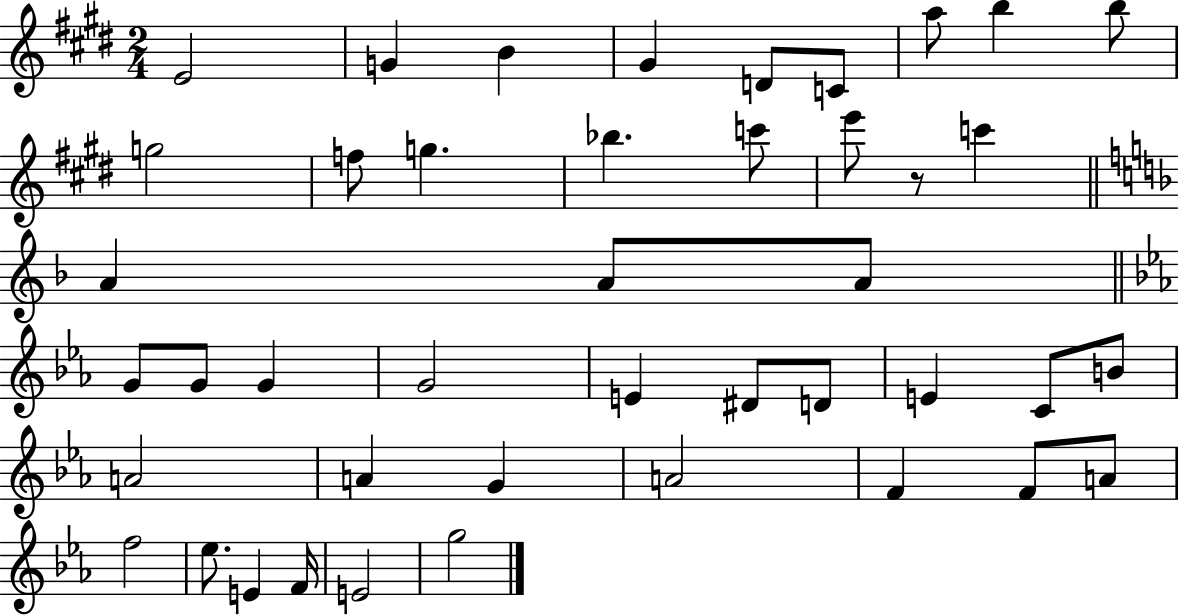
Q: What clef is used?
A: treble